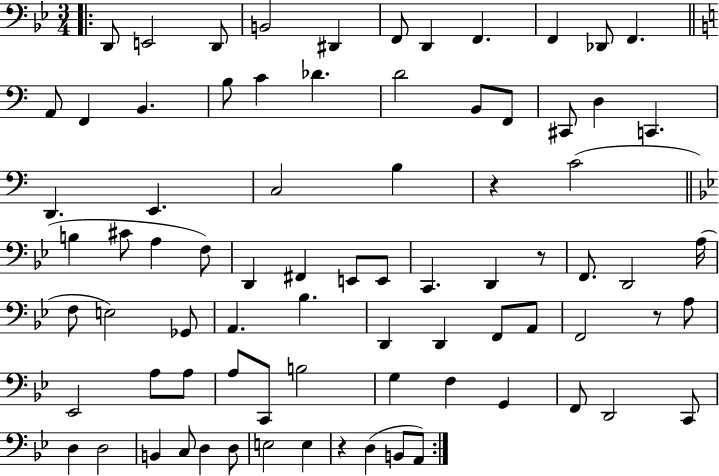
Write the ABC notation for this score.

X:1
T:
M:3/4
L:1/8
K:Bb clef=bass
|: D,, =E,,4 D,, | =B,,4 ^D,,2 | F,, D,,2 F,,3 | F,,2 _D,, F,,3 ||
K:C clef=bass
A,, F,,2 B,,3 | B, C2 _D3 | D4 B,, F,, | ^C,, D,2 =C,,3 |
D,,3 E,,3 | C,4 B,2 | z2 (C4 ||
K:Gm clef=bass
=B,2 ^C A,2 F,) | D,,2 ^F,,2 =E,, =E,, | C,,3 D,,2 z | F,,3/2 D,,4 (A,/2 |
F, =E,4) _G,, | A,,3 B,3 | D,,2 D,,2 F,, A,, | F,,4 z A, |
E,,4 A, A, | A, C,, =B,4 | G,2 F,2 G,,2 | F,, D,,4 C,, |
D,2 D,4 | =B,,2 C, D,2 D, | =E,4 =E,2 | z2 (D,2 =B,, A,,) :|